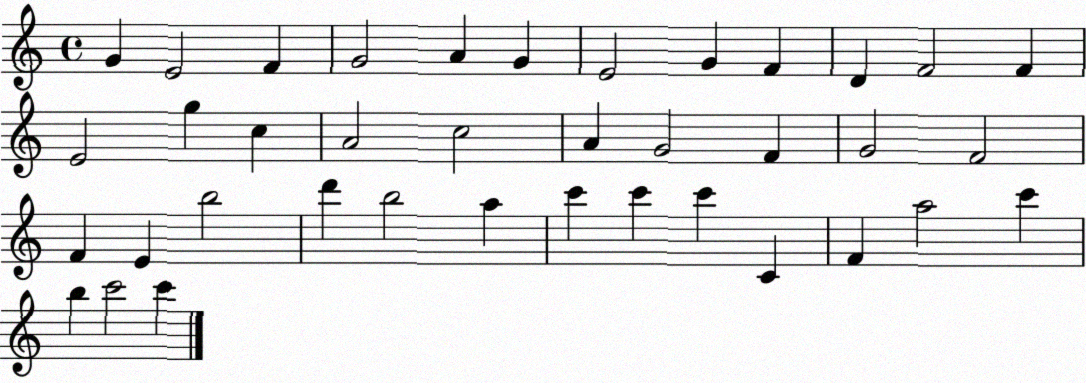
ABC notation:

X:1
T:
M:C
L:1/8
K:C
G2 E4 F2 | G4 A2 G2 | E4 G2 F2 | D2 F4 F2 |
E4 g2 c2 | A4 c4 | A2 G4 F2 | G4 F4 |
F2 E2 b4 | d'2 b4 a2 | c'2 c'2 c'2 C2 | F2 a4 c'2 |
b2 c'4 c'2 |]